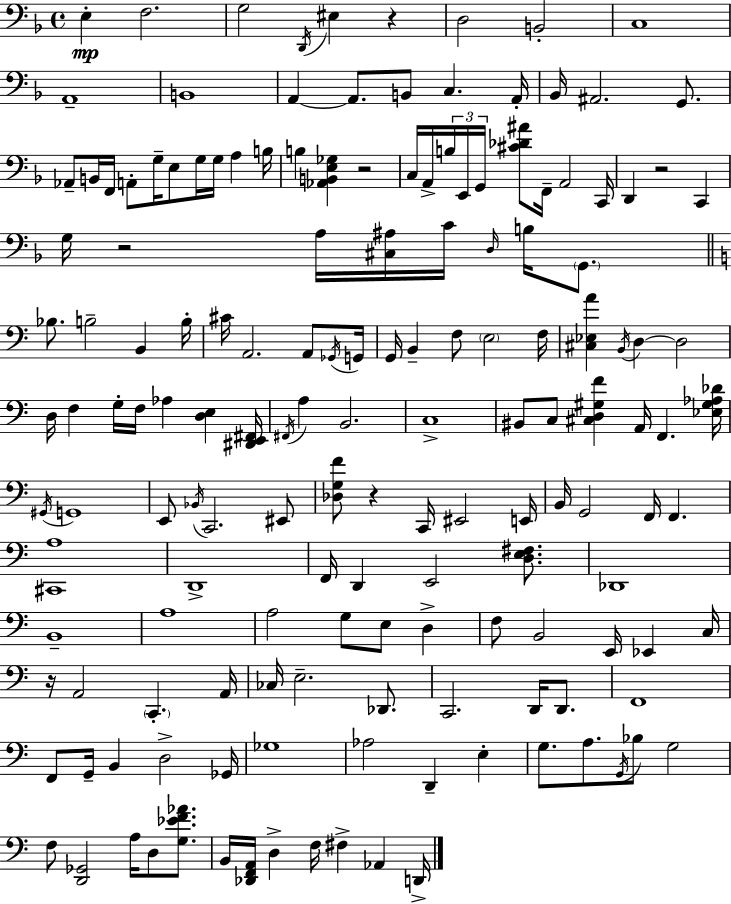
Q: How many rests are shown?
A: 6